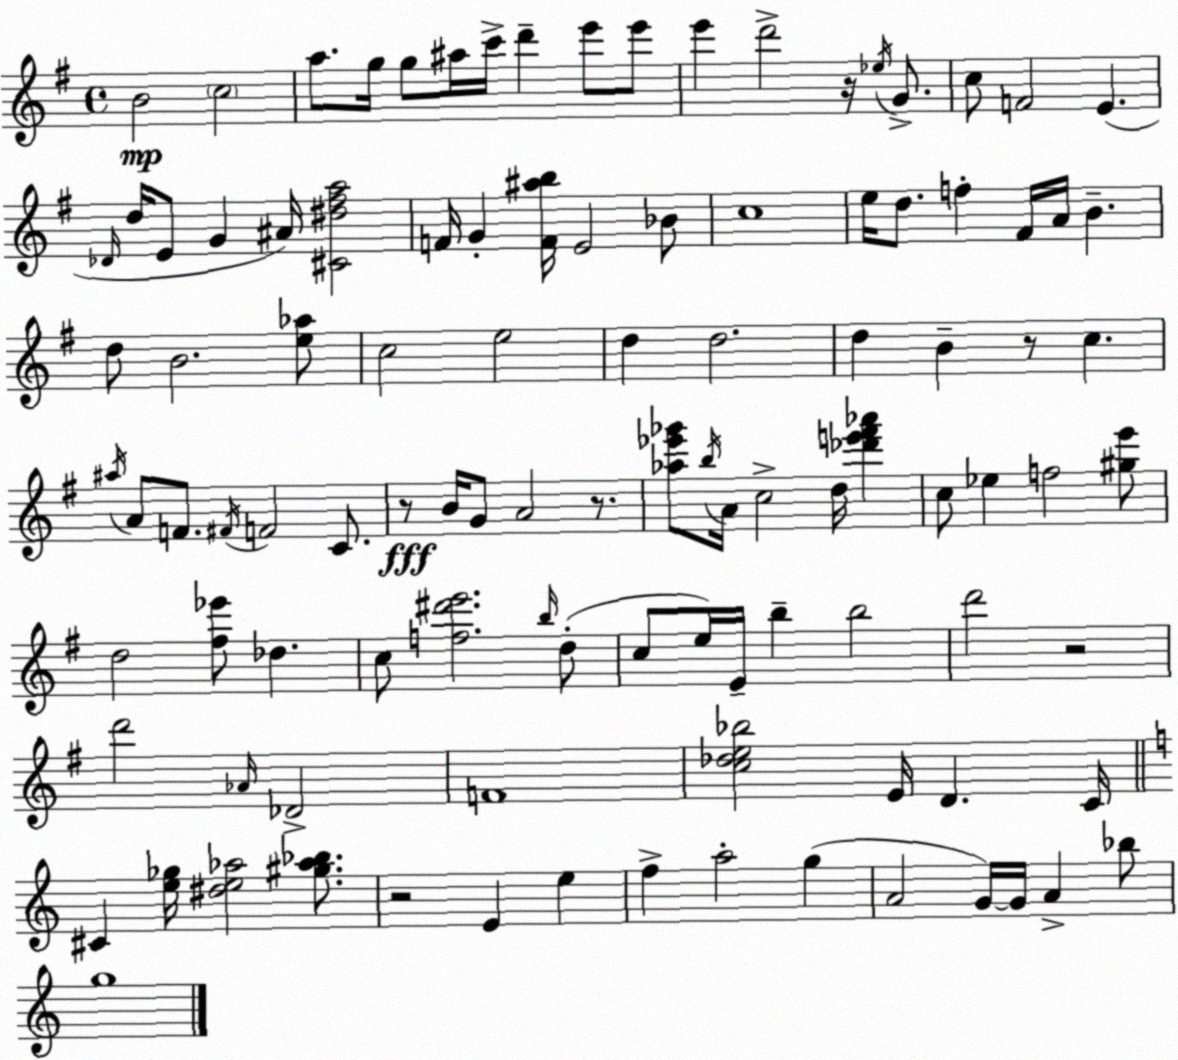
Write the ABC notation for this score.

X:1
T:
M:C
L:1/8
K:Em
!mp!B4 c4 | a3/2 g/2 g ^a/2 !accent!c'/2 !tenuto!d'2 e' e' | e'2 !accent!d'4 z/2 {/_e/2} !accent!G3/2 | c =F4 (E3 |
{_D/2} =d/2 E G2 ^A/2) [^C^df=a]4 | =F/2 .G2 [=F^ab]/2 E4 _B | c8 | e/2 d3/2 .=f2 ^F/2 A/2 !tenuto!B3 |
d B6 [e_a] | c4 e4 | d2 d6 | d2 !tenuto!B2 z c3 |
{/^a/2} =A =F3/2 {/^F/2} =F4 C3/2 | !fff!z B/2 G A4 z3/2 | [_a_e'_g'] {/b/2} =A/2 !accent!c4 d/2 [_d'=e'f'_a']2 | c _e2 =f4 [^g=e'] |
d4 [f_e'] _d3 | c [=f^d'e']6 {b/2} (.=d | c e/2) !tenuto!E/2 !tenuto!b2 b4 | d'4 z4 |
d'4 {_A/2} !accent!_D4 | =F8 | [c_de_b]4 E/2 =D3 C/2 ||
K:Am
^C2 [e_g]/2 [^de_a]4 [^g_a_b]3/2 | z4 E2 e2 | !accent!f2 .a4 (g2 | A4 G/2-) G/2 !accent!A2 _b |
g8 |]